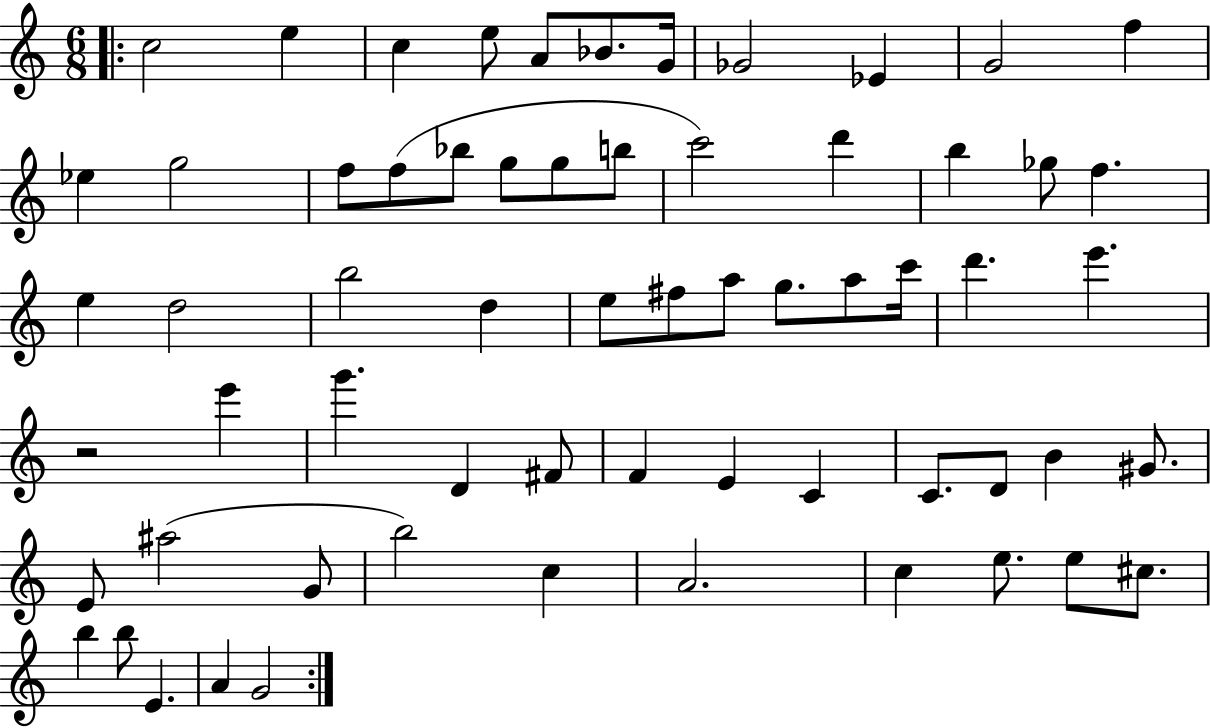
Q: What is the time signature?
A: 6/8